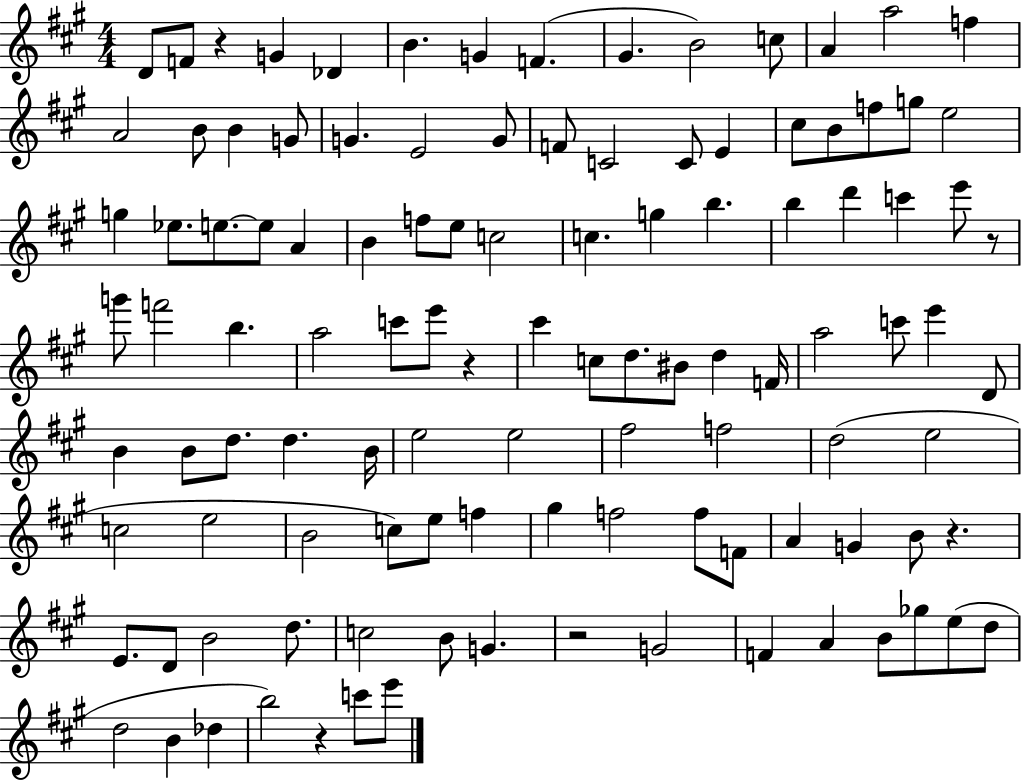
{
  \clef treble
  \numericTimeSignature
  \time 4/4
  \key a \major
  d'8 f'8 r4 g'4 des'4 | b'4. g'4 f'4.( | gis'4. b'2) c''8 | a'4 a''2 f''4 | \break a'2 b'8 b'4 g'8 | g'4. e'2 g'8 | f'8 c'2 c'8 e'4 | cis''8 b'8 f''8 g''8 e''2 | \break g''4 ees''8. e''8.~ e''8 a'4 | b'4 f''8 e''8 c''2 | c''4. g''4 b''4. | b''4 d'''4 c'''4 e'''8 r8 | \break g'''8 f'''2 b''4. | a''2 c'''8 e'''8 r4 | cis'''4 c''8 d''8. bis'8 d''4 f'16 | a''2 c'''8 e'''4 d'8 | \break b'4 b'8 d''8. d''4. b'16 | e''2 e''2 | fis''2 f''2 | d''2( e''2 | \break c''2 e''2 | b'2 c''8) e''8 f''4 | gis''4 f''2 f''8 f'8 | a'4 g'4 b'8 r4. | \break e'8. d'8 b'2 d''8. | c''2 b'8 g'4. | r2 g'2 | f'4 a'4 b'8 ges''8 e''8( d''8 | \break d''2 b'4 des''4 | b''2) r4 c'''8 e'''8 | \bar "|."
}